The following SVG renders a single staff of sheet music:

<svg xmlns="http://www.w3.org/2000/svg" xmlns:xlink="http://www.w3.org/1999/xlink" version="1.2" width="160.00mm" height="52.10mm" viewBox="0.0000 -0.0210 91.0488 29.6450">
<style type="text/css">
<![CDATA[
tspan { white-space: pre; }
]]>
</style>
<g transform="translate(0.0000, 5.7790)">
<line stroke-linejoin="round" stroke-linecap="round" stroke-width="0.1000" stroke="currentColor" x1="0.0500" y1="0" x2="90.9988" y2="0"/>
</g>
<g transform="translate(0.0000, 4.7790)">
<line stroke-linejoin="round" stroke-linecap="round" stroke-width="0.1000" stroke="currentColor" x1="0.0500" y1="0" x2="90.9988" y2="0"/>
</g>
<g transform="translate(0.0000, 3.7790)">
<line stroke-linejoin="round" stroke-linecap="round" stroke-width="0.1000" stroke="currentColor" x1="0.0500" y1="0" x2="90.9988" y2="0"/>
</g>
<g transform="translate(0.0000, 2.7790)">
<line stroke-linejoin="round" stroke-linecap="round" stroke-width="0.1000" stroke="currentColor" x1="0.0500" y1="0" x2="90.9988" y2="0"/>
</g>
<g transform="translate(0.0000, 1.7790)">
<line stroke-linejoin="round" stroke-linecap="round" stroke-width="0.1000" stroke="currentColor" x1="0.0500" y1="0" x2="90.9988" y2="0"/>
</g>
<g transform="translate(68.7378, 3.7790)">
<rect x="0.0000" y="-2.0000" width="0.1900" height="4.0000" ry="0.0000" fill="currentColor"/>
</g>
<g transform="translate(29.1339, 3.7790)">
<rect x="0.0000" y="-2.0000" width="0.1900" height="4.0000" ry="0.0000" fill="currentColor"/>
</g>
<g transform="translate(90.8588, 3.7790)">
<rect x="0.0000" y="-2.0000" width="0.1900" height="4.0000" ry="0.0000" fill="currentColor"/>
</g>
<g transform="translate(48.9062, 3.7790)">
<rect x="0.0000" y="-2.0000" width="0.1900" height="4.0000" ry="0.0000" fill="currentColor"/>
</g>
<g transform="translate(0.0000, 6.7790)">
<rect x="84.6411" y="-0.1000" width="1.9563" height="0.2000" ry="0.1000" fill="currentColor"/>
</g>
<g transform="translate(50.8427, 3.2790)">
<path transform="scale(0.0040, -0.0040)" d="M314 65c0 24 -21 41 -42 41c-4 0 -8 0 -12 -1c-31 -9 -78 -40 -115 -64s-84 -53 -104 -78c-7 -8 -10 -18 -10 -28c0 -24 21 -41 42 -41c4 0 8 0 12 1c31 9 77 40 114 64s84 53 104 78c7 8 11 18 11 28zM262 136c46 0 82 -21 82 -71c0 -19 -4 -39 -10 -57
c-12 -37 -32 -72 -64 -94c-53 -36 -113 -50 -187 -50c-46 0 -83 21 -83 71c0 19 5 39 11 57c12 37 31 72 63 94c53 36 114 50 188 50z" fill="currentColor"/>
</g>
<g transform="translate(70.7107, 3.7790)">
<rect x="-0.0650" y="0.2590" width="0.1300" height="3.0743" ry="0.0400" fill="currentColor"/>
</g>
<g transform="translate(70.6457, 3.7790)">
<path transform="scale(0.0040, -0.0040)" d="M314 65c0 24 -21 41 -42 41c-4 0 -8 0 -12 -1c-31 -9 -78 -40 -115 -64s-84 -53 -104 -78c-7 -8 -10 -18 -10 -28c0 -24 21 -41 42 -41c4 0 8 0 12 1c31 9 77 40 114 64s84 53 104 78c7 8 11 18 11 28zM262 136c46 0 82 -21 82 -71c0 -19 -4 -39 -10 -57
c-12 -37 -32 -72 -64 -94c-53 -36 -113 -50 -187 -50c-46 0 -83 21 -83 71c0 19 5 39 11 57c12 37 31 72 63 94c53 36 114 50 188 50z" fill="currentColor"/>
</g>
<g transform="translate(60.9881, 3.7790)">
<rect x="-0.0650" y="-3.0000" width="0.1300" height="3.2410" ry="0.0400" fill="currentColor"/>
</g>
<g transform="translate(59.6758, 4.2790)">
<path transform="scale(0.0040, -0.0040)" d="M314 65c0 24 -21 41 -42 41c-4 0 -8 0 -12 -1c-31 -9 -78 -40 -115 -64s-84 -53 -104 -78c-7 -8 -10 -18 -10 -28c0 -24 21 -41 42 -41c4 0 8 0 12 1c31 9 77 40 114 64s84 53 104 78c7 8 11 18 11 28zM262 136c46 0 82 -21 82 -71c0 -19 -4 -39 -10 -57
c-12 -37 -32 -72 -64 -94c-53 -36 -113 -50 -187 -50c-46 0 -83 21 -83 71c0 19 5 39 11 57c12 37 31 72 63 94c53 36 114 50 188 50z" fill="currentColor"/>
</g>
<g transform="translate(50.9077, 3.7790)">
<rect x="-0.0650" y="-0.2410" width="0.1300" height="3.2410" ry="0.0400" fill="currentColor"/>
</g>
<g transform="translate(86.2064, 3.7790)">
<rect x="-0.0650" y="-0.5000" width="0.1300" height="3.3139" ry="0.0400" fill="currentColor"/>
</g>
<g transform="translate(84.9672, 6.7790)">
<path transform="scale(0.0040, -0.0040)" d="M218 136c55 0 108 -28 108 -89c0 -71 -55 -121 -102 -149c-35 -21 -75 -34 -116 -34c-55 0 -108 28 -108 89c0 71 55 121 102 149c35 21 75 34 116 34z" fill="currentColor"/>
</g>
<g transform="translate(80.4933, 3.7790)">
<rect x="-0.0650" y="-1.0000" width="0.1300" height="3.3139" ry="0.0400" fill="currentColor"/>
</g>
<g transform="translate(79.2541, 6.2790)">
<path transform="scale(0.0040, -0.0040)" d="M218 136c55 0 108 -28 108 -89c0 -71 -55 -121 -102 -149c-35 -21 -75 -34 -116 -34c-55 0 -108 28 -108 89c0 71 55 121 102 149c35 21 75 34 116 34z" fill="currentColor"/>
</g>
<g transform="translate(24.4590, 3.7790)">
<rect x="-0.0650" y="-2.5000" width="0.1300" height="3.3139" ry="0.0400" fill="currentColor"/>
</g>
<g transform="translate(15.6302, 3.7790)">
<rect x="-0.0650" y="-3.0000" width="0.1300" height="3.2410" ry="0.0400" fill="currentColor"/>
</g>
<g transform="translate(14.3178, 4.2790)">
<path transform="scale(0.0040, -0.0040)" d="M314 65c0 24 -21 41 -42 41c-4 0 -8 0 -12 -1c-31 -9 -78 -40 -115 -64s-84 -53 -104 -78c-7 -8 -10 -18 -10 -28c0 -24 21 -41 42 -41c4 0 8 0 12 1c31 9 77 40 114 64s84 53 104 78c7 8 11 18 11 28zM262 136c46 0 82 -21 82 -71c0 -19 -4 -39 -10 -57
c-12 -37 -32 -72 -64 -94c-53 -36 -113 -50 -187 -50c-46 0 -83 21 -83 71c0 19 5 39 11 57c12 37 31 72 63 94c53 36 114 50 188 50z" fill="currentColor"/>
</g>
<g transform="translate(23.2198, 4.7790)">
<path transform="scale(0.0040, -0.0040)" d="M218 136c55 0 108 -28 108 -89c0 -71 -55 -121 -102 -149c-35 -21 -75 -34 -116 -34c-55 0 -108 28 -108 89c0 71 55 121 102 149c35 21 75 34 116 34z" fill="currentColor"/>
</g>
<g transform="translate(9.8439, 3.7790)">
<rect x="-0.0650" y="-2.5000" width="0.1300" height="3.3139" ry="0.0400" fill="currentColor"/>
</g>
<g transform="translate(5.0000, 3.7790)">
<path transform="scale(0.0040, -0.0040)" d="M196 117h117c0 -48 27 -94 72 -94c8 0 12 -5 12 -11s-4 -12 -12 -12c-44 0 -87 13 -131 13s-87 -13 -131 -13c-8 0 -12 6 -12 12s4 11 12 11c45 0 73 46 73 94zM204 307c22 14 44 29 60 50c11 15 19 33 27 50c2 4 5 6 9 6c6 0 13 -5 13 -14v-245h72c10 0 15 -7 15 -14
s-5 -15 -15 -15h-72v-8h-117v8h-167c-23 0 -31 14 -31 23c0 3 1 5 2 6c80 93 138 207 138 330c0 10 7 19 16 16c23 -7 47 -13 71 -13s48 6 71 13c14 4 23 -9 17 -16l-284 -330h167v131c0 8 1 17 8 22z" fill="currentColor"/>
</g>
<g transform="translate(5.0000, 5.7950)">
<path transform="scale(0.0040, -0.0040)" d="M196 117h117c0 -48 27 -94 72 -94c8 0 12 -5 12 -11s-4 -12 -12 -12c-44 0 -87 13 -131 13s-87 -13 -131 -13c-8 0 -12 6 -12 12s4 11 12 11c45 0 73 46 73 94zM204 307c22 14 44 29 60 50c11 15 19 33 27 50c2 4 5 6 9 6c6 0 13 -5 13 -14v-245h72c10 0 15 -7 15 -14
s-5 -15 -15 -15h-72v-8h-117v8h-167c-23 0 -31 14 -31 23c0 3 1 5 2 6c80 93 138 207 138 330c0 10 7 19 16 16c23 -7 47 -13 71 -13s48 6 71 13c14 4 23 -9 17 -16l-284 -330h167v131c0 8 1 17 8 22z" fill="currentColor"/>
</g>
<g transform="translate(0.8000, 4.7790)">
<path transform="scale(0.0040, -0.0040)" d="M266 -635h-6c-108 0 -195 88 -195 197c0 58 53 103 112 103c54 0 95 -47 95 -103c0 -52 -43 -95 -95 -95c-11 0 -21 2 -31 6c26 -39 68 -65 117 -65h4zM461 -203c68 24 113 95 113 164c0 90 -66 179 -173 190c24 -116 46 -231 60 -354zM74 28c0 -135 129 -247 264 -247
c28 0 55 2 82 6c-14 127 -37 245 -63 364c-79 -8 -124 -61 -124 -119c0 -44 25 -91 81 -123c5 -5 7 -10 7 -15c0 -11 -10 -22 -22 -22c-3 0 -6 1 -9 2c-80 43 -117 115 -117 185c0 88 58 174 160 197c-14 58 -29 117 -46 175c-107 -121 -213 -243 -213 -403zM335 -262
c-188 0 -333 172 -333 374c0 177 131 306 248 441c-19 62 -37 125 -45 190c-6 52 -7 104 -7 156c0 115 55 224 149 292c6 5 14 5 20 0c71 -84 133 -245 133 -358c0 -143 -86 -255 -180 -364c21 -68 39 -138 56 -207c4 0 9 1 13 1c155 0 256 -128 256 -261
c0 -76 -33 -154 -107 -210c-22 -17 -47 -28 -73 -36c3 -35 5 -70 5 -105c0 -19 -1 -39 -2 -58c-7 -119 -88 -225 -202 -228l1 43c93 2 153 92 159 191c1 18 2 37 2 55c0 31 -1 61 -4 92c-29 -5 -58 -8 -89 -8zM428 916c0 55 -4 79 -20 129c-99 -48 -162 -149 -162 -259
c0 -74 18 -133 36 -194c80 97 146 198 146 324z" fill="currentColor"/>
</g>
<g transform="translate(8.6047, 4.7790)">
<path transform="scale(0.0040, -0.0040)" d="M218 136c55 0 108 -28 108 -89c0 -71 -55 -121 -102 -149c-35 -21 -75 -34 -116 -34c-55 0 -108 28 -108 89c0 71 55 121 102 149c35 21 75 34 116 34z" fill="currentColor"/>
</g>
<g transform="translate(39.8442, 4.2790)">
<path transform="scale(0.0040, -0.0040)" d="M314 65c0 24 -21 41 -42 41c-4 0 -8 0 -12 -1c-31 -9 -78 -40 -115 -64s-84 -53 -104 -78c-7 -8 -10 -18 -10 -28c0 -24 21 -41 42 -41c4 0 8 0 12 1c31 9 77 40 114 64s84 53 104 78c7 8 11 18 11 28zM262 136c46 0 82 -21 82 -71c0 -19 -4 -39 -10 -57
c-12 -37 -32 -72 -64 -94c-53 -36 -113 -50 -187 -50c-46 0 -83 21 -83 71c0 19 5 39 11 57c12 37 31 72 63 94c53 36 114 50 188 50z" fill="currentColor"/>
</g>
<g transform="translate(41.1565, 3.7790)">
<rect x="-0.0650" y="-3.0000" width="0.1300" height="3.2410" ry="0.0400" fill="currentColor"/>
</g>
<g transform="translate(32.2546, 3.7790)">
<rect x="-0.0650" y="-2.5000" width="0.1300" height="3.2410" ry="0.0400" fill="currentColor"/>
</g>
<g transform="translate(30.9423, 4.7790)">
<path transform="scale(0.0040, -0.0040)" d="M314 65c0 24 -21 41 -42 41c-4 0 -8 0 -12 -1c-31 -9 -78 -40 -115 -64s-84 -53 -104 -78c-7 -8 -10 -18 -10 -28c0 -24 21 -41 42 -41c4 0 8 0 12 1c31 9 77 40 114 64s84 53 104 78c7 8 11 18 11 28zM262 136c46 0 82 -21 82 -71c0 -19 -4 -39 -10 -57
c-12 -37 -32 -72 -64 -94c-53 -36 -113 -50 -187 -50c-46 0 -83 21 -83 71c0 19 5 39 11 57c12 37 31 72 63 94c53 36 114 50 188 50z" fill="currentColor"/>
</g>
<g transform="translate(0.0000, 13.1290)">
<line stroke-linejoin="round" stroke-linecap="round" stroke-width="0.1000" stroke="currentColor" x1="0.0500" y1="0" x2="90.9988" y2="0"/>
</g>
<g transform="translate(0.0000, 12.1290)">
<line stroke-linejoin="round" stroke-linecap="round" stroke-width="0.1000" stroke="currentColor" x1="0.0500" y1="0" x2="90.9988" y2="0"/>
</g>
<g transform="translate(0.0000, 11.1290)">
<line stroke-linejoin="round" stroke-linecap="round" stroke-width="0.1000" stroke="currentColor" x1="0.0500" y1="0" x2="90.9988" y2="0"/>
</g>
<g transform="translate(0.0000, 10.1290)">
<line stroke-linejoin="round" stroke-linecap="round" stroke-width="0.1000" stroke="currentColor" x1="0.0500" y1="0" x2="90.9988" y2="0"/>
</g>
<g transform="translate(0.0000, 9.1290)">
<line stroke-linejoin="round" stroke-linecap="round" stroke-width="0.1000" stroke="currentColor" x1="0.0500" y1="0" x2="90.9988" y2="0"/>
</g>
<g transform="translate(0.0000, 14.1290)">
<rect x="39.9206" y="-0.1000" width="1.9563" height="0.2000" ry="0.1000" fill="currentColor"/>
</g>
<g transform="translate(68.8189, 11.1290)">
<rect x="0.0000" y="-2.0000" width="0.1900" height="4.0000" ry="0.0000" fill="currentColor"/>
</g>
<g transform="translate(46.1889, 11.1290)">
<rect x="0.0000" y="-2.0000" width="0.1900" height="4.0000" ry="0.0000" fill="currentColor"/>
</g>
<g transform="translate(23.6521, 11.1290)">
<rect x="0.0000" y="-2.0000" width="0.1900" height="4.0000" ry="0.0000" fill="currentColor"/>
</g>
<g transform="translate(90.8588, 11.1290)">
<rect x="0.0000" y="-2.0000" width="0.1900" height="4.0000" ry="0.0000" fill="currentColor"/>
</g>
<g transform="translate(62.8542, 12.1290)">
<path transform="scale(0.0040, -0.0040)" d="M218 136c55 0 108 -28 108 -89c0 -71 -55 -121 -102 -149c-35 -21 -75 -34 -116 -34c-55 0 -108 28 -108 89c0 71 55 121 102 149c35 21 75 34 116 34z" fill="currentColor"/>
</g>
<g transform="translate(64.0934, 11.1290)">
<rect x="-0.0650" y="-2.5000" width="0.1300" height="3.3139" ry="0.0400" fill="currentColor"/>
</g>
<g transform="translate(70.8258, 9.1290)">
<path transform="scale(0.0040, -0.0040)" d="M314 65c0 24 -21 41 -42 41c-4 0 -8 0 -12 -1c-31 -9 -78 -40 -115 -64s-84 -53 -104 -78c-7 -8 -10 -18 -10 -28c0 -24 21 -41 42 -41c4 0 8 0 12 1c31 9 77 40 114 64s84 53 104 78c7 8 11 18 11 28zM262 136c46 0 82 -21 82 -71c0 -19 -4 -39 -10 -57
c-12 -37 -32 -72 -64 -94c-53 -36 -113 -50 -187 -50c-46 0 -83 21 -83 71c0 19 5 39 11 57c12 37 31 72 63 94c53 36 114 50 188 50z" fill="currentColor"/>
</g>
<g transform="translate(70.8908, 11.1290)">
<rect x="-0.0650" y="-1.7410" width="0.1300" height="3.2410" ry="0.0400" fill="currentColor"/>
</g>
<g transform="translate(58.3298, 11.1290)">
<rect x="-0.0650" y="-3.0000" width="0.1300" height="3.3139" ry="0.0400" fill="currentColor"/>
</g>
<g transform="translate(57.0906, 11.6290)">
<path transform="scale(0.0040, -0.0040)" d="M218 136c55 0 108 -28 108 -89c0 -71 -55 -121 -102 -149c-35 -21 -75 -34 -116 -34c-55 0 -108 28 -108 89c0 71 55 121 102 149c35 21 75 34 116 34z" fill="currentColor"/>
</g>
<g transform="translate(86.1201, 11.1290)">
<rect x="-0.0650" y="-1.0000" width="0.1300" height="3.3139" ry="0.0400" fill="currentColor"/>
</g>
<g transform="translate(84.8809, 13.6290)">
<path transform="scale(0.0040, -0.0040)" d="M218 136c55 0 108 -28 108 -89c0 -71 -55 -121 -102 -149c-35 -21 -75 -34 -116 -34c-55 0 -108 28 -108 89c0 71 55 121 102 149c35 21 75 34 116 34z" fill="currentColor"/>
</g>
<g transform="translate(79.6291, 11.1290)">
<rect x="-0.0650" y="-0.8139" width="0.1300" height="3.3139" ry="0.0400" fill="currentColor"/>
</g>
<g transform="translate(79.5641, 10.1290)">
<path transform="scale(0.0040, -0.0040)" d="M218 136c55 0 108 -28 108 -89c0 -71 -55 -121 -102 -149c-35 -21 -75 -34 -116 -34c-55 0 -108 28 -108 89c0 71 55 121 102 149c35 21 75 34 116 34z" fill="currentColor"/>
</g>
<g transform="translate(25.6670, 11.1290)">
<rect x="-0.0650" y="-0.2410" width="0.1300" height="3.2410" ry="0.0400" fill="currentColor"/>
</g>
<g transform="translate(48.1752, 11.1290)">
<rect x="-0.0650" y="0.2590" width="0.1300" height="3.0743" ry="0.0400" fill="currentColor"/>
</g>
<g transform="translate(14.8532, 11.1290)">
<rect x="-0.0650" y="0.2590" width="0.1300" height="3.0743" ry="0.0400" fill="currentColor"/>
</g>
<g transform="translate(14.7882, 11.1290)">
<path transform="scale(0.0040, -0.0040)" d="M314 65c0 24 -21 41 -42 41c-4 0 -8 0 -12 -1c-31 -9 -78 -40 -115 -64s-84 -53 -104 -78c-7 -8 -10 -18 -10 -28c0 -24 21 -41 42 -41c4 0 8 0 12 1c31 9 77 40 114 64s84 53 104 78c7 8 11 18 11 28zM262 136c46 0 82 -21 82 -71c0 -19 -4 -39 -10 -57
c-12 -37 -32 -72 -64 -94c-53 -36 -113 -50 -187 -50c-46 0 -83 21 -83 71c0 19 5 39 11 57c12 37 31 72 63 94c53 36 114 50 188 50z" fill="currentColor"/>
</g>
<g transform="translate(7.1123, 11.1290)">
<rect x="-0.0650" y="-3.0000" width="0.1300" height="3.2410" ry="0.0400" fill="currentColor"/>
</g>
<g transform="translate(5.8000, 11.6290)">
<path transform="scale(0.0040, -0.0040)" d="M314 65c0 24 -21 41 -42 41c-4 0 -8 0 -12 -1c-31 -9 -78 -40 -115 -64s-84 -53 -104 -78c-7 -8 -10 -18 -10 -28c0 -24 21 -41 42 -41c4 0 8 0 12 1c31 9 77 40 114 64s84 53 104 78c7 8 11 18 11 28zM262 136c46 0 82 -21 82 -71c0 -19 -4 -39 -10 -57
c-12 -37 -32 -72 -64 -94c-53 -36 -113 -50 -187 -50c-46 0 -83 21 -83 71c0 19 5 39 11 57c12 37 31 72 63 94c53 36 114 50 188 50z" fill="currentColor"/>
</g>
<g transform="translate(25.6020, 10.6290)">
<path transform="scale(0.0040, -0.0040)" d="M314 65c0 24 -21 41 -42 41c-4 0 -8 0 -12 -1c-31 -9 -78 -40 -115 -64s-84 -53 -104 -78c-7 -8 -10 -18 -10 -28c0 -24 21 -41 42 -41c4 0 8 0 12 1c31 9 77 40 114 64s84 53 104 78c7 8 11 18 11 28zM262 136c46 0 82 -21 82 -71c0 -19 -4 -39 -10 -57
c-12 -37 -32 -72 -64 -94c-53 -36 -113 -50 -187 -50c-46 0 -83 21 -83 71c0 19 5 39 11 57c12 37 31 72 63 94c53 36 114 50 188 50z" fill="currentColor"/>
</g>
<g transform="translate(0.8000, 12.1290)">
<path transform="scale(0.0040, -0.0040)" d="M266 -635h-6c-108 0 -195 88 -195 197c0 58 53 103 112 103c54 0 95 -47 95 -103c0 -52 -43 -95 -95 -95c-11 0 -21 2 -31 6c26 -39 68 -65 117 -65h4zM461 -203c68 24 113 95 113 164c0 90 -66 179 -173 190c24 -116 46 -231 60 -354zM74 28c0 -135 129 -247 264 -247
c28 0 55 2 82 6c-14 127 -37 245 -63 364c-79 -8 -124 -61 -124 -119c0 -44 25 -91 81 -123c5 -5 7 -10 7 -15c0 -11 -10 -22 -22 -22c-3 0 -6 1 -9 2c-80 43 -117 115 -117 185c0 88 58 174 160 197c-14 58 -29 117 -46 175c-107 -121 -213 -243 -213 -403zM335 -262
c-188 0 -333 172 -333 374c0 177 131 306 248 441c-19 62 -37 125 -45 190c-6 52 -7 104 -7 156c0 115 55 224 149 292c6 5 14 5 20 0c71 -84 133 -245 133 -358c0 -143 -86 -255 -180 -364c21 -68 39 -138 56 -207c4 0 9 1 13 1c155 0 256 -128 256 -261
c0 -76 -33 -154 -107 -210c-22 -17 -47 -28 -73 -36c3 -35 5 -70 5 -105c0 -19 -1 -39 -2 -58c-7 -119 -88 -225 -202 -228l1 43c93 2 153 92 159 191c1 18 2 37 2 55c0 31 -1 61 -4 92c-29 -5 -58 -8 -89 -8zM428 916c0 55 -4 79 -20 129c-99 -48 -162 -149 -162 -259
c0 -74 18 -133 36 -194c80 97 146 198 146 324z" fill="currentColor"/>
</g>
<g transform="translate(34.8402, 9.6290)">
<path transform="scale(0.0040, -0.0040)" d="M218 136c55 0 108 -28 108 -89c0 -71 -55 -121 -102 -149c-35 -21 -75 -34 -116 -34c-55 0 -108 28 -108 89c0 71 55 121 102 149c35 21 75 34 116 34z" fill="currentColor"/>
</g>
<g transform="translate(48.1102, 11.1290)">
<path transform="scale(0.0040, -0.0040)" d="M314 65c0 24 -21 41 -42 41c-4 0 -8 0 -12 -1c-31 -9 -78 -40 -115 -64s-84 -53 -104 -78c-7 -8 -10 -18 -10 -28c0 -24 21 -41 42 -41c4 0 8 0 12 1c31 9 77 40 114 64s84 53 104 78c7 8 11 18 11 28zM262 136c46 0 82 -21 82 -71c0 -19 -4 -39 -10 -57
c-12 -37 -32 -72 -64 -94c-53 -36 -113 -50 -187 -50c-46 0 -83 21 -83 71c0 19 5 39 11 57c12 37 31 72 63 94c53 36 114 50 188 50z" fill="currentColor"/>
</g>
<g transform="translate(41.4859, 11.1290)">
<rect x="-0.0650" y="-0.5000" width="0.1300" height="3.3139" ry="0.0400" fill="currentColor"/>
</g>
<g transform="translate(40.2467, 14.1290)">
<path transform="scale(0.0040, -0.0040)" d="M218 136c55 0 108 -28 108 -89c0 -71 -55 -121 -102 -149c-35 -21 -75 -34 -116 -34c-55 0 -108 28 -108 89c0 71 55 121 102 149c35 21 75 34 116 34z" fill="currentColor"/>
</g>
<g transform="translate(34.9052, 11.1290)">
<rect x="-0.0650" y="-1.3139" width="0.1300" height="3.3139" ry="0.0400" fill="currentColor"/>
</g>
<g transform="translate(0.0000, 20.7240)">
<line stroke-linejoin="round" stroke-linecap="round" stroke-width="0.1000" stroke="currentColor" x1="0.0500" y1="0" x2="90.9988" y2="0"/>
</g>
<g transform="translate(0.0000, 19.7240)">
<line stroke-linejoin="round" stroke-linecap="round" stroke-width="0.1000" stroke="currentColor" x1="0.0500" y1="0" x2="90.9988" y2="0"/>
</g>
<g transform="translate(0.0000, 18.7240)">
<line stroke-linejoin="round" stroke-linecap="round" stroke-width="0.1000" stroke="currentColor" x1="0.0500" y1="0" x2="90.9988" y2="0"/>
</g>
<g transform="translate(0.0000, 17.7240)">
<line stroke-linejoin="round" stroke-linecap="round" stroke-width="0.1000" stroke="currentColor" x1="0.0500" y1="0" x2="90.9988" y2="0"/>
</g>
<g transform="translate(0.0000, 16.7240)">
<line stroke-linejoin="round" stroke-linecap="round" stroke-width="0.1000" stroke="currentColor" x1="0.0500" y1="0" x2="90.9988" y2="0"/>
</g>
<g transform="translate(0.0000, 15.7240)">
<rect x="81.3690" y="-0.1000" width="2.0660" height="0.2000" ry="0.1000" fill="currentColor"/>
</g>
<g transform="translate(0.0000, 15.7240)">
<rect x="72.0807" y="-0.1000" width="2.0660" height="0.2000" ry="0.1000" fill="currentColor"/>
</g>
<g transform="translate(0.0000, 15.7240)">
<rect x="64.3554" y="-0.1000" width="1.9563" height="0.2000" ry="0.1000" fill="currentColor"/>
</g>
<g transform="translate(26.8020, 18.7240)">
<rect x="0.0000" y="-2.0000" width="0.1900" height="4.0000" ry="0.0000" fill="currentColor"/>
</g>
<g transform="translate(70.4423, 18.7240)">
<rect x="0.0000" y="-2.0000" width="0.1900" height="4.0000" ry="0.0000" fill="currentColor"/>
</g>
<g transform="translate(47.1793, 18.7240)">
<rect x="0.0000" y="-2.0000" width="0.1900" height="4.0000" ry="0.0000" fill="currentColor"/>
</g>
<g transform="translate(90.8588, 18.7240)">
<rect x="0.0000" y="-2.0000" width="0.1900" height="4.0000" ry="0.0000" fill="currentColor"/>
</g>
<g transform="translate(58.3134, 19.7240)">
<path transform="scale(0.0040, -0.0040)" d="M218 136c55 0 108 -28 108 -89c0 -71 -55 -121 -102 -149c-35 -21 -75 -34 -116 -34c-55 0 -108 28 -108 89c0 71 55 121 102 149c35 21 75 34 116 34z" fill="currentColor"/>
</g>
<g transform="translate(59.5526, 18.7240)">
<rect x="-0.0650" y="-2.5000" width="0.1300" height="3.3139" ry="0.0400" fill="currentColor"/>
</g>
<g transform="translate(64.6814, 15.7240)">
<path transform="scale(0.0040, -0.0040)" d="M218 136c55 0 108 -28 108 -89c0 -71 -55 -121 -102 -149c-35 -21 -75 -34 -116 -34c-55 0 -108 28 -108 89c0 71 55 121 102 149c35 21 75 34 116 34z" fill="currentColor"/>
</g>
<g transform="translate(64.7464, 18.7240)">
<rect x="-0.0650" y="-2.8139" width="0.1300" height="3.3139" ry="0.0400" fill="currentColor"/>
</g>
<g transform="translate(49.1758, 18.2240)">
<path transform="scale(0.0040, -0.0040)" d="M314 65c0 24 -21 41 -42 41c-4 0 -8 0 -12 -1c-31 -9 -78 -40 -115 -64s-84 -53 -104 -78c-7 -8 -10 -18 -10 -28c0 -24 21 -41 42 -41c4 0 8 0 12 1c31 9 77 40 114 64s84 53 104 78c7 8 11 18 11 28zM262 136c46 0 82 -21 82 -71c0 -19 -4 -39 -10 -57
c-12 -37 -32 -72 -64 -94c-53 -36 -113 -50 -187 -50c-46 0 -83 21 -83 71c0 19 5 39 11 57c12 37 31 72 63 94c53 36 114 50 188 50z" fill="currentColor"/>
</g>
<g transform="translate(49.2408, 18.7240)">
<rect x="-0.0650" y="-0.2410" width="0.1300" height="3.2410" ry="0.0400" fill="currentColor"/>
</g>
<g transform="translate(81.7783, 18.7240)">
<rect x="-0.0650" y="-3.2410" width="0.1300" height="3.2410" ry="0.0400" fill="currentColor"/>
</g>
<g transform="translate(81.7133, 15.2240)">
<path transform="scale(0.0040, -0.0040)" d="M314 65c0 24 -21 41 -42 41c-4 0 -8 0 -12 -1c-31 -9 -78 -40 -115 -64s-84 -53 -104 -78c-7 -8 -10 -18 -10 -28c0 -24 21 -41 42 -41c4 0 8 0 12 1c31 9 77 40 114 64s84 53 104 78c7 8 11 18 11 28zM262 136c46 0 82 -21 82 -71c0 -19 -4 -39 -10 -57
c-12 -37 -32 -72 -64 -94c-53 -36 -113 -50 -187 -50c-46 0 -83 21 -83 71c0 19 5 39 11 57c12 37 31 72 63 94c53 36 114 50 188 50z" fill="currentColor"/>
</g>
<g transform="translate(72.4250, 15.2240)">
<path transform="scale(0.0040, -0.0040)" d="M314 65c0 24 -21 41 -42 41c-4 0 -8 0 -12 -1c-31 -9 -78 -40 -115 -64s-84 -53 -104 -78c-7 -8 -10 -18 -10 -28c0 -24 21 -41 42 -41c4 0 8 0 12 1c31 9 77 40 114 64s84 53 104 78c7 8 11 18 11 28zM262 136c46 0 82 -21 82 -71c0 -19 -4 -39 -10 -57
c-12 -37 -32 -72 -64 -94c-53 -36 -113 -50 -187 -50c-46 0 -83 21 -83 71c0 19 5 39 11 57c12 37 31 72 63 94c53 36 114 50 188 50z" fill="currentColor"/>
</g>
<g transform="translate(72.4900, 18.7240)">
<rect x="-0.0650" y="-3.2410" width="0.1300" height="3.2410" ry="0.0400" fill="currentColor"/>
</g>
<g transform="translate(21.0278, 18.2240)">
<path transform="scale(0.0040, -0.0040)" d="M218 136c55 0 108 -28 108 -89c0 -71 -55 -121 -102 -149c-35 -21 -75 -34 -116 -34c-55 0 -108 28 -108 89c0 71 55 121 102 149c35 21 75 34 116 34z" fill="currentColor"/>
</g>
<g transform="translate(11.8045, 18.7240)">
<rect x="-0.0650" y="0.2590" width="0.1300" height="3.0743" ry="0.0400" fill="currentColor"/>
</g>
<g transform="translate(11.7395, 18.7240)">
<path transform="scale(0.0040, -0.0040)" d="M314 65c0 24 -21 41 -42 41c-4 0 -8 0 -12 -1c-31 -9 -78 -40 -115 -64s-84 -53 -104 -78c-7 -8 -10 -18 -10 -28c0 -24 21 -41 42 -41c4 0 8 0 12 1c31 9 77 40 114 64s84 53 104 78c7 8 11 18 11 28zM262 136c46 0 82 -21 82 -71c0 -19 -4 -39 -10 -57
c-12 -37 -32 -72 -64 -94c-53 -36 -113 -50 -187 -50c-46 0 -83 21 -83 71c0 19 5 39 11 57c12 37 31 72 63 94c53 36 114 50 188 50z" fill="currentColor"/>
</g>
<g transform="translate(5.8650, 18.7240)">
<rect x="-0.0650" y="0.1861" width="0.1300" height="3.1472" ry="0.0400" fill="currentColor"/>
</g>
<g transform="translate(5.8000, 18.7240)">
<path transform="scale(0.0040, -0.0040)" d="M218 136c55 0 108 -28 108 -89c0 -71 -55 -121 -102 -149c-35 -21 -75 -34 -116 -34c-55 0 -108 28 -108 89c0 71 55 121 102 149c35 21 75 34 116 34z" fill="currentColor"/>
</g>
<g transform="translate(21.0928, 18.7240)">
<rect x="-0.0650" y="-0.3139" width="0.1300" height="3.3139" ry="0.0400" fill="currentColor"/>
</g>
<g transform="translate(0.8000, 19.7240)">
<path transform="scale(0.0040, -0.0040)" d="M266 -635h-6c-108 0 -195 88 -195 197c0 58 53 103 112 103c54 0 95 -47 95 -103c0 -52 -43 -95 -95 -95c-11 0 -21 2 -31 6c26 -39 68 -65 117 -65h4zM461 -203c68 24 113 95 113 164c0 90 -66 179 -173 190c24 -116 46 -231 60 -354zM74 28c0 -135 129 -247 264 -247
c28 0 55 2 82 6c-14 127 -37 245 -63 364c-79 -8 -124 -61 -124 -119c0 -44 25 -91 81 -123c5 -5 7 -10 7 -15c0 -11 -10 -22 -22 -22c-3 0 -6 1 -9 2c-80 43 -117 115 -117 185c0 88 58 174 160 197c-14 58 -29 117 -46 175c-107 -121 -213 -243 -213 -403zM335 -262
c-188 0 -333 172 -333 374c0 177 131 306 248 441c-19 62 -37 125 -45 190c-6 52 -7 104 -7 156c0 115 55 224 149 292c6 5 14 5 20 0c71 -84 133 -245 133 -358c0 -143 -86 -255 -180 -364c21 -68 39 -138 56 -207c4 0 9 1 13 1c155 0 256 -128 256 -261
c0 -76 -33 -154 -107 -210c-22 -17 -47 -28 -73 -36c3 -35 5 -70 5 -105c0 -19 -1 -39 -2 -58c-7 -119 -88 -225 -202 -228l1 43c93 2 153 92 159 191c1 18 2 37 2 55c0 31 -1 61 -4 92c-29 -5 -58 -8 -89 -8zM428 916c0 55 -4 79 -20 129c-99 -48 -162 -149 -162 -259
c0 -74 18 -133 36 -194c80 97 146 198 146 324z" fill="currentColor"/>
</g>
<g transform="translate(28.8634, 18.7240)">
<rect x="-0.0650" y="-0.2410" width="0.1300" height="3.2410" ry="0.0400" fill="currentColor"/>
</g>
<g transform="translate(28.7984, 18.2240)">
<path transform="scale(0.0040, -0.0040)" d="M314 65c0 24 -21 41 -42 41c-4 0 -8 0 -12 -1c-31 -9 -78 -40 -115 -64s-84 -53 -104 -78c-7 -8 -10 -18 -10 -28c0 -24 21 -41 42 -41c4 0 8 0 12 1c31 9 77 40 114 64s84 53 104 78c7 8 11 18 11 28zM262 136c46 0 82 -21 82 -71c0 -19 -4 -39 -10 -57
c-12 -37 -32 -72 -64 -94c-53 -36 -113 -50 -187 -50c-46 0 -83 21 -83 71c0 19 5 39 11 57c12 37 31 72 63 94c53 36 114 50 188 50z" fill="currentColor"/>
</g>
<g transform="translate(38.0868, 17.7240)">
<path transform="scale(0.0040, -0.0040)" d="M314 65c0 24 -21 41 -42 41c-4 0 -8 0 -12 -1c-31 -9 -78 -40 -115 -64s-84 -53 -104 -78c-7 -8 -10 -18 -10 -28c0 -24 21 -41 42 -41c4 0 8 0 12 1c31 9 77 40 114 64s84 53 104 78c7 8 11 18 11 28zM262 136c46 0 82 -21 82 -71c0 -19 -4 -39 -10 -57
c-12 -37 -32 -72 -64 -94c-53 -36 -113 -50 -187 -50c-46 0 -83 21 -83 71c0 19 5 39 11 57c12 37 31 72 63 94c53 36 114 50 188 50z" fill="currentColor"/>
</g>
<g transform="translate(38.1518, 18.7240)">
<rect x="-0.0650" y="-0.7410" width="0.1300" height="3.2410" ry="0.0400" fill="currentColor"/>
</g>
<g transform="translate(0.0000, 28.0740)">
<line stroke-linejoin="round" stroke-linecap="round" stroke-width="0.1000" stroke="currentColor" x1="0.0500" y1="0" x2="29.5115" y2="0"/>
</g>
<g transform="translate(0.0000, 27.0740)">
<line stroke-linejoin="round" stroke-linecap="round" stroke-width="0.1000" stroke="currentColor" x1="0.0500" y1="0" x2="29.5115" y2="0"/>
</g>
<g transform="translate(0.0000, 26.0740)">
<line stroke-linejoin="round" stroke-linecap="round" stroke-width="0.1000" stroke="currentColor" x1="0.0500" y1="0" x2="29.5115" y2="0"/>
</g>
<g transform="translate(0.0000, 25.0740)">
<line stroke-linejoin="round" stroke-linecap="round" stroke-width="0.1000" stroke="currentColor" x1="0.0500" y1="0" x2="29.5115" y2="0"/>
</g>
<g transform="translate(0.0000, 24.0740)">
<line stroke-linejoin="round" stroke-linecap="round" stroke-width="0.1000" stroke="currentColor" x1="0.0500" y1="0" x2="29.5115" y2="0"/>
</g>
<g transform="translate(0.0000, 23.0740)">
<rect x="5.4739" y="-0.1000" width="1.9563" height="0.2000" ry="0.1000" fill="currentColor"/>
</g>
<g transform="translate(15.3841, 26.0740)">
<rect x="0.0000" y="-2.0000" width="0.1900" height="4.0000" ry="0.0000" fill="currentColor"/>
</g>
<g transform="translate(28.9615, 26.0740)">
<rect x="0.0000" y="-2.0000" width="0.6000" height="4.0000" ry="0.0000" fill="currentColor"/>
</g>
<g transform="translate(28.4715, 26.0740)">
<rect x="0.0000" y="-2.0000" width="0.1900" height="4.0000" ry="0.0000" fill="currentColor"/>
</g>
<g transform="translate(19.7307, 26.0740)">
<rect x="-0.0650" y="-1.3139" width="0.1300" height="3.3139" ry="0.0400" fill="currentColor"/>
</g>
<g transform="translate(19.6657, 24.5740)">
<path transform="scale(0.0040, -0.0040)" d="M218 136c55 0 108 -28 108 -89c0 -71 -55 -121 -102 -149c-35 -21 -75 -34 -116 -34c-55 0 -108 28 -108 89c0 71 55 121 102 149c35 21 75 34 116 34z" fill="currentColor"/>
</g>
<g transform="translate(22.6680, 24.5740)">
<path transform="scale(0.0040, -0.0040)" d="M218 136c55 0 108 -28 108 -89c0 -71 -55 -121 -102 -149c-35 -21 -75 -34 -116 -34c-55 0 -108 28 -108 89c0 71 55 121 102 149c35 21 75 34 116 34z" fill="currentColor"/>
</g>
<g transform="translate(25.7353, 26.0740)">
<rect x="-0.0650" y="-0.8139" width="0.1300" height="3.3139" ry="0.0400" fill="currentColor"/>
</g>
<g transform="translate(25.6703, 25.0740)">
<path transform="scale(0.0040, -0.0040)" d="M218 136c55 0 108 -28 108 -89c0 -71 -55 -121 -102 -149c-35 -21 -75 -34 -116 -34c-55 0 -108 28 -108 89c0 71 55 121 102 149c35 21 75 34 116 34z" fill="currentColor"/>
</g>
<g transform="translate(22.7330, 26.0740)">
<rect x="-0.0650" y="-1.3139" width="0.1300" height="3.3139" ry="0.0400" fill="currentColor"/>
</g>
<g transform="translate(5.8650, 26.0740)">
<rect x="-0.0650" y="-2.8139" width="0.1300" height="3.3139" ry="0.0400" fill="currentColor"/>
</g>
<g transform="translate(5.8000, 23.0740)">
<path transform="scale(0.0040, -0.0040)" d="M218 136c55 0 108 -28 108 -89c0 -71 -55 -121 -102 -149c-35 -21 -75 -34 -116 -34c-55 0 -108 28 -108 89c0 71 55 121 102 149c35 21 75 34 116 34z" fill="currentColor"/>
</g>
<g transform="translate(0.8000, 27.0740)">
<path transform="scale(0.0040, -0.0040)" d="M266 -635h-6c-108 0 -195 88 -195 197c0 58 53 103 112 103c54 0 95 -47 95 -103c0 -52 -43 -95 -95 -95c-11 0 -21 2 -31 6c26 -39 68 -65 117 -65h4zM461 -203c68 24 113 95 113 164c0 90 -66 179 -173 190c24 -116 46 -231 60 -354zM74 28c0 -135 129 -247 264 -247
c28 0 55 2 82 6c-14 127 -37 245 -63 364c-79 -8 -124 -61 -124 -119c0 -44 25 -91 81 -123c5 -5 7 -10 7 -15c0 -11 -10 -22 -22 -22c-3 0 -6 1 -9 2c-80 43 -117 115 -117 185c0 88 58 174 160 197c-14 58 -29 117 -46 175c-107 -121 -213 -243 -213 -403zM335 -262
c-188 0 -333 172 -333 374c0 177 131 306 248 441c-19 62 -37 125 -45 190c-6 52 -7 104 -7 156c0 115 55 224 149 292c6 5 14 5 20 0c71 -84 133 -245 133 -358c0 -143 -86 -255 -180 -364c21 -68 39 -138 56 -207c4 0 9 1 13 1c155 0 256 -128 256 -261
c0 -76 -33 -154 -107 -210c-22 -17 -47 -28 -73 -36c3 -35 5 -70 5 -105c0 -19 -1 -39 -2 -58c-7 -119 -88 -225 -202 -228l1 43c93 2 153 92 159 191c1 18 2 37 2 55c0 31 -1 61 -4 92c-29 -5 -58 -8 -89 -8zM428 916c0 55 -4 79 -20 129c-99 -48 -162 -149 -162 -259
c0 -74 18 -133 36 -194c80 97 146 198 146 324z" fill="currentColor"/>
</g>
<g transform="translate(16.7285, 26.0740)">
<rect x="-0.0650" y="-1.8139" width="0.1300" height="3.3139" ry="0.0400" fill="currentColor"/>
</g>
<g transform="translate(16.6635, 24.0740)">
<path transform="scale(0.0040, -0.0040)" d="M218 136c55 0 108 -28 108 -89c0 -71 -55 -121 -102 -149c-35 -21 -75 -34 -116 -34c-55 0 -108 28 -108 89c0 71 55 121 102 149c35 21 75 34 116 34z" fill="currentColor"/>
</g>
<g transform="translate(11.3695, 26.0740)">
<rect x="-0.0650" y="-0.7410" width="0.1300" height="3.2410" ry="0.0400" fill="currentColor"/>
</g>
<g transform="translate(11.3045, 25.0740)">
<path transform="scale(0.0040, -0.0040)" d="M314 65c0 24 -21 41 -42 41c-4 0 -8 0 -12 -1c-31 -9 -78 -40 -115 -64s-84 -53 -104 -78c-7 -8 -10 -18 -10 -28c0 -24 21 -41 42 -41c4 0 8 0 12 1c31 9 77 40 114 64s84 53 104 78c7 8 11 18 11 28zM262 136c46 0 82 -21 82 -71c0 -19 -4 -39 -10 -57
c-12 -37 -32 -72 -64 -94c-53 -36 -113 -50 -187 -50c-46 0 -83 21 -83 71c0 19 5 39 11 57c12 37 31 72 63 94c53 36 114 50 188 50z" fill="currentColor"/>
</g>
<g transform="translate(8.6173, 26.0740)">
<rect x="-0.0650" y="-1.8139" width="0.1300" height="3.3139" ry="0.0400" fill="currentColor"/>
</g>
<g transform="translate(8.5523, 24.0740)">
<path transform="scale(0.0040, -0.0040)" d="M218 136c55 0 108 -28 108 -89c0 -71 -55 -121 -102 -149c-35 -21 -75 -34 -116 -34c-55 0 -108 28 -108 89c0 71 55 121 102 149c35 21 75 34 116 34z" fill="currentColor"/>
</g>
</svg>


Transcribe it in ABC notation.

X:1
T:
M:4/4
L:1/8
K:C
G2 A4 G2 | G4 A4 | c4 A4 | B4 D2 C2 |
A4 B4 | c4 e2 C2 | B4 A2 G2 | f4 d2 D2 |
B2 B4 c2 | c4 d4 | c4 G2 a2 | b4 b4 |
a2 f2 d4 | f2 e2 e2 d2 |]